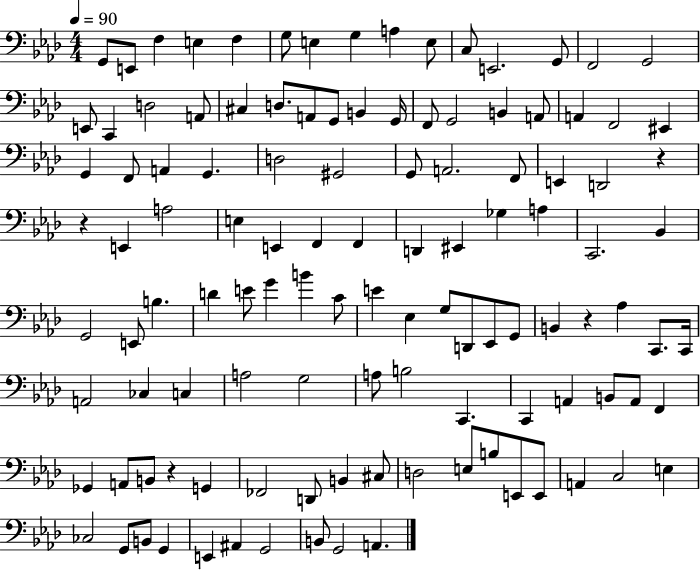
{
  \clef bass
  \numericTimeSignature
  \time 4/4
  \key aes \major
  \tempo 4 = 90
  g,8 e,8 f4 e4 f4 | g8 e4 g4 a4 e8 | c8 e,2. g,8 | f,2 g,2 | \break e,8 c,4 d2 a,8 | cis4 d8. a,8 g,8 b,4 g,16 | f,8 g,2 b,4 a,8 | a,4 f,2 eis,4 | \break g,4 f,8 a,4 g,4. | d2 gis,2 | g,8 a,2. f,8 | e,4 d,2 r4 | \break r4 e,4 a2 | e4 e,4 f,4 f,4 | d,4 eis,4 ges4 a4 | c,2. bes,4 | \break g,2 e,8 b4. | d'4 e'8 g'4 b'4 c'8 | e'4 ees4 g8 d,8 ees,8 g,8 | b,4 r4 aes4 c,8. c,16 | \break a,2 ces4 c4 | a2 g2 | a8 b2 c,4. | c,4 a,4 b,8 a,8 f,4 | \break ges,4 a,8 b,8 r4 g,4 | fes,2 d,8 b,4 cis8 | d2 e8 b8 e,8 e,8 | a,4 c2 e4 | \break ces2 g,8 b,8 g,4 | e,4 ais,4 g,2 | b,8 g,2 a,4. | \bar "|."
}